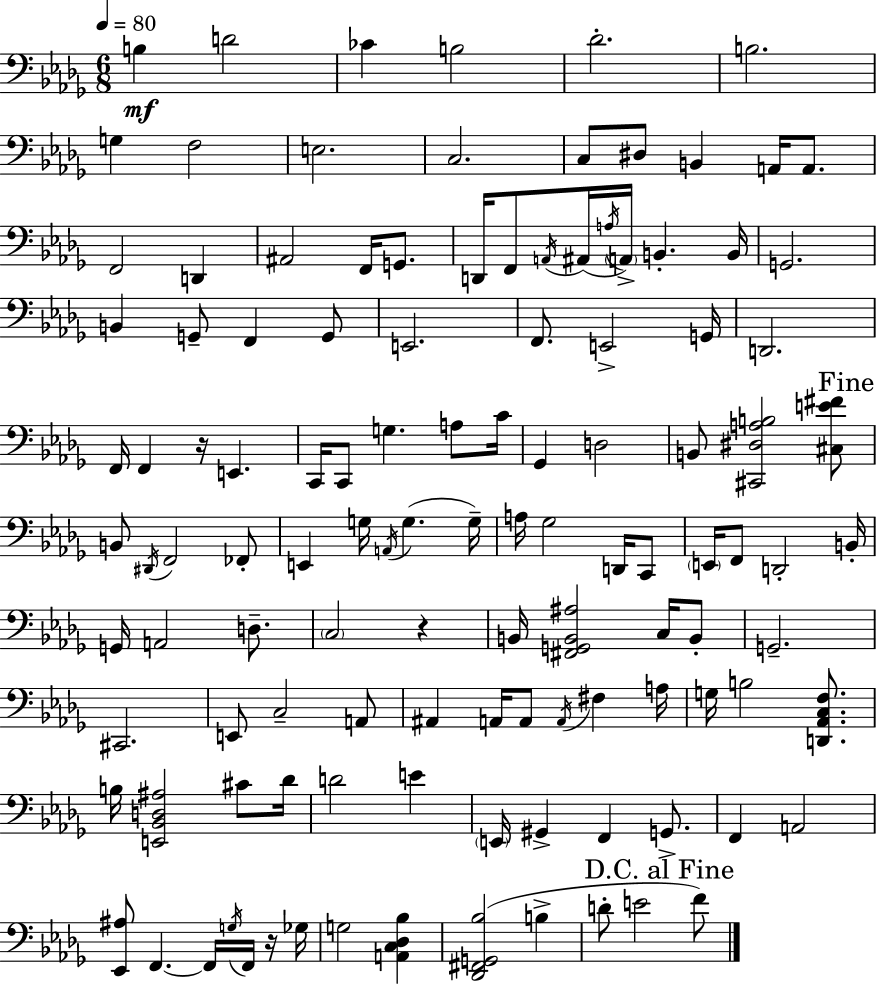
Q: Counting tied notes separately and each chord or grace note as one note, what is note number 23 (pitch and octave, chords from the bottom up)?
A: A2